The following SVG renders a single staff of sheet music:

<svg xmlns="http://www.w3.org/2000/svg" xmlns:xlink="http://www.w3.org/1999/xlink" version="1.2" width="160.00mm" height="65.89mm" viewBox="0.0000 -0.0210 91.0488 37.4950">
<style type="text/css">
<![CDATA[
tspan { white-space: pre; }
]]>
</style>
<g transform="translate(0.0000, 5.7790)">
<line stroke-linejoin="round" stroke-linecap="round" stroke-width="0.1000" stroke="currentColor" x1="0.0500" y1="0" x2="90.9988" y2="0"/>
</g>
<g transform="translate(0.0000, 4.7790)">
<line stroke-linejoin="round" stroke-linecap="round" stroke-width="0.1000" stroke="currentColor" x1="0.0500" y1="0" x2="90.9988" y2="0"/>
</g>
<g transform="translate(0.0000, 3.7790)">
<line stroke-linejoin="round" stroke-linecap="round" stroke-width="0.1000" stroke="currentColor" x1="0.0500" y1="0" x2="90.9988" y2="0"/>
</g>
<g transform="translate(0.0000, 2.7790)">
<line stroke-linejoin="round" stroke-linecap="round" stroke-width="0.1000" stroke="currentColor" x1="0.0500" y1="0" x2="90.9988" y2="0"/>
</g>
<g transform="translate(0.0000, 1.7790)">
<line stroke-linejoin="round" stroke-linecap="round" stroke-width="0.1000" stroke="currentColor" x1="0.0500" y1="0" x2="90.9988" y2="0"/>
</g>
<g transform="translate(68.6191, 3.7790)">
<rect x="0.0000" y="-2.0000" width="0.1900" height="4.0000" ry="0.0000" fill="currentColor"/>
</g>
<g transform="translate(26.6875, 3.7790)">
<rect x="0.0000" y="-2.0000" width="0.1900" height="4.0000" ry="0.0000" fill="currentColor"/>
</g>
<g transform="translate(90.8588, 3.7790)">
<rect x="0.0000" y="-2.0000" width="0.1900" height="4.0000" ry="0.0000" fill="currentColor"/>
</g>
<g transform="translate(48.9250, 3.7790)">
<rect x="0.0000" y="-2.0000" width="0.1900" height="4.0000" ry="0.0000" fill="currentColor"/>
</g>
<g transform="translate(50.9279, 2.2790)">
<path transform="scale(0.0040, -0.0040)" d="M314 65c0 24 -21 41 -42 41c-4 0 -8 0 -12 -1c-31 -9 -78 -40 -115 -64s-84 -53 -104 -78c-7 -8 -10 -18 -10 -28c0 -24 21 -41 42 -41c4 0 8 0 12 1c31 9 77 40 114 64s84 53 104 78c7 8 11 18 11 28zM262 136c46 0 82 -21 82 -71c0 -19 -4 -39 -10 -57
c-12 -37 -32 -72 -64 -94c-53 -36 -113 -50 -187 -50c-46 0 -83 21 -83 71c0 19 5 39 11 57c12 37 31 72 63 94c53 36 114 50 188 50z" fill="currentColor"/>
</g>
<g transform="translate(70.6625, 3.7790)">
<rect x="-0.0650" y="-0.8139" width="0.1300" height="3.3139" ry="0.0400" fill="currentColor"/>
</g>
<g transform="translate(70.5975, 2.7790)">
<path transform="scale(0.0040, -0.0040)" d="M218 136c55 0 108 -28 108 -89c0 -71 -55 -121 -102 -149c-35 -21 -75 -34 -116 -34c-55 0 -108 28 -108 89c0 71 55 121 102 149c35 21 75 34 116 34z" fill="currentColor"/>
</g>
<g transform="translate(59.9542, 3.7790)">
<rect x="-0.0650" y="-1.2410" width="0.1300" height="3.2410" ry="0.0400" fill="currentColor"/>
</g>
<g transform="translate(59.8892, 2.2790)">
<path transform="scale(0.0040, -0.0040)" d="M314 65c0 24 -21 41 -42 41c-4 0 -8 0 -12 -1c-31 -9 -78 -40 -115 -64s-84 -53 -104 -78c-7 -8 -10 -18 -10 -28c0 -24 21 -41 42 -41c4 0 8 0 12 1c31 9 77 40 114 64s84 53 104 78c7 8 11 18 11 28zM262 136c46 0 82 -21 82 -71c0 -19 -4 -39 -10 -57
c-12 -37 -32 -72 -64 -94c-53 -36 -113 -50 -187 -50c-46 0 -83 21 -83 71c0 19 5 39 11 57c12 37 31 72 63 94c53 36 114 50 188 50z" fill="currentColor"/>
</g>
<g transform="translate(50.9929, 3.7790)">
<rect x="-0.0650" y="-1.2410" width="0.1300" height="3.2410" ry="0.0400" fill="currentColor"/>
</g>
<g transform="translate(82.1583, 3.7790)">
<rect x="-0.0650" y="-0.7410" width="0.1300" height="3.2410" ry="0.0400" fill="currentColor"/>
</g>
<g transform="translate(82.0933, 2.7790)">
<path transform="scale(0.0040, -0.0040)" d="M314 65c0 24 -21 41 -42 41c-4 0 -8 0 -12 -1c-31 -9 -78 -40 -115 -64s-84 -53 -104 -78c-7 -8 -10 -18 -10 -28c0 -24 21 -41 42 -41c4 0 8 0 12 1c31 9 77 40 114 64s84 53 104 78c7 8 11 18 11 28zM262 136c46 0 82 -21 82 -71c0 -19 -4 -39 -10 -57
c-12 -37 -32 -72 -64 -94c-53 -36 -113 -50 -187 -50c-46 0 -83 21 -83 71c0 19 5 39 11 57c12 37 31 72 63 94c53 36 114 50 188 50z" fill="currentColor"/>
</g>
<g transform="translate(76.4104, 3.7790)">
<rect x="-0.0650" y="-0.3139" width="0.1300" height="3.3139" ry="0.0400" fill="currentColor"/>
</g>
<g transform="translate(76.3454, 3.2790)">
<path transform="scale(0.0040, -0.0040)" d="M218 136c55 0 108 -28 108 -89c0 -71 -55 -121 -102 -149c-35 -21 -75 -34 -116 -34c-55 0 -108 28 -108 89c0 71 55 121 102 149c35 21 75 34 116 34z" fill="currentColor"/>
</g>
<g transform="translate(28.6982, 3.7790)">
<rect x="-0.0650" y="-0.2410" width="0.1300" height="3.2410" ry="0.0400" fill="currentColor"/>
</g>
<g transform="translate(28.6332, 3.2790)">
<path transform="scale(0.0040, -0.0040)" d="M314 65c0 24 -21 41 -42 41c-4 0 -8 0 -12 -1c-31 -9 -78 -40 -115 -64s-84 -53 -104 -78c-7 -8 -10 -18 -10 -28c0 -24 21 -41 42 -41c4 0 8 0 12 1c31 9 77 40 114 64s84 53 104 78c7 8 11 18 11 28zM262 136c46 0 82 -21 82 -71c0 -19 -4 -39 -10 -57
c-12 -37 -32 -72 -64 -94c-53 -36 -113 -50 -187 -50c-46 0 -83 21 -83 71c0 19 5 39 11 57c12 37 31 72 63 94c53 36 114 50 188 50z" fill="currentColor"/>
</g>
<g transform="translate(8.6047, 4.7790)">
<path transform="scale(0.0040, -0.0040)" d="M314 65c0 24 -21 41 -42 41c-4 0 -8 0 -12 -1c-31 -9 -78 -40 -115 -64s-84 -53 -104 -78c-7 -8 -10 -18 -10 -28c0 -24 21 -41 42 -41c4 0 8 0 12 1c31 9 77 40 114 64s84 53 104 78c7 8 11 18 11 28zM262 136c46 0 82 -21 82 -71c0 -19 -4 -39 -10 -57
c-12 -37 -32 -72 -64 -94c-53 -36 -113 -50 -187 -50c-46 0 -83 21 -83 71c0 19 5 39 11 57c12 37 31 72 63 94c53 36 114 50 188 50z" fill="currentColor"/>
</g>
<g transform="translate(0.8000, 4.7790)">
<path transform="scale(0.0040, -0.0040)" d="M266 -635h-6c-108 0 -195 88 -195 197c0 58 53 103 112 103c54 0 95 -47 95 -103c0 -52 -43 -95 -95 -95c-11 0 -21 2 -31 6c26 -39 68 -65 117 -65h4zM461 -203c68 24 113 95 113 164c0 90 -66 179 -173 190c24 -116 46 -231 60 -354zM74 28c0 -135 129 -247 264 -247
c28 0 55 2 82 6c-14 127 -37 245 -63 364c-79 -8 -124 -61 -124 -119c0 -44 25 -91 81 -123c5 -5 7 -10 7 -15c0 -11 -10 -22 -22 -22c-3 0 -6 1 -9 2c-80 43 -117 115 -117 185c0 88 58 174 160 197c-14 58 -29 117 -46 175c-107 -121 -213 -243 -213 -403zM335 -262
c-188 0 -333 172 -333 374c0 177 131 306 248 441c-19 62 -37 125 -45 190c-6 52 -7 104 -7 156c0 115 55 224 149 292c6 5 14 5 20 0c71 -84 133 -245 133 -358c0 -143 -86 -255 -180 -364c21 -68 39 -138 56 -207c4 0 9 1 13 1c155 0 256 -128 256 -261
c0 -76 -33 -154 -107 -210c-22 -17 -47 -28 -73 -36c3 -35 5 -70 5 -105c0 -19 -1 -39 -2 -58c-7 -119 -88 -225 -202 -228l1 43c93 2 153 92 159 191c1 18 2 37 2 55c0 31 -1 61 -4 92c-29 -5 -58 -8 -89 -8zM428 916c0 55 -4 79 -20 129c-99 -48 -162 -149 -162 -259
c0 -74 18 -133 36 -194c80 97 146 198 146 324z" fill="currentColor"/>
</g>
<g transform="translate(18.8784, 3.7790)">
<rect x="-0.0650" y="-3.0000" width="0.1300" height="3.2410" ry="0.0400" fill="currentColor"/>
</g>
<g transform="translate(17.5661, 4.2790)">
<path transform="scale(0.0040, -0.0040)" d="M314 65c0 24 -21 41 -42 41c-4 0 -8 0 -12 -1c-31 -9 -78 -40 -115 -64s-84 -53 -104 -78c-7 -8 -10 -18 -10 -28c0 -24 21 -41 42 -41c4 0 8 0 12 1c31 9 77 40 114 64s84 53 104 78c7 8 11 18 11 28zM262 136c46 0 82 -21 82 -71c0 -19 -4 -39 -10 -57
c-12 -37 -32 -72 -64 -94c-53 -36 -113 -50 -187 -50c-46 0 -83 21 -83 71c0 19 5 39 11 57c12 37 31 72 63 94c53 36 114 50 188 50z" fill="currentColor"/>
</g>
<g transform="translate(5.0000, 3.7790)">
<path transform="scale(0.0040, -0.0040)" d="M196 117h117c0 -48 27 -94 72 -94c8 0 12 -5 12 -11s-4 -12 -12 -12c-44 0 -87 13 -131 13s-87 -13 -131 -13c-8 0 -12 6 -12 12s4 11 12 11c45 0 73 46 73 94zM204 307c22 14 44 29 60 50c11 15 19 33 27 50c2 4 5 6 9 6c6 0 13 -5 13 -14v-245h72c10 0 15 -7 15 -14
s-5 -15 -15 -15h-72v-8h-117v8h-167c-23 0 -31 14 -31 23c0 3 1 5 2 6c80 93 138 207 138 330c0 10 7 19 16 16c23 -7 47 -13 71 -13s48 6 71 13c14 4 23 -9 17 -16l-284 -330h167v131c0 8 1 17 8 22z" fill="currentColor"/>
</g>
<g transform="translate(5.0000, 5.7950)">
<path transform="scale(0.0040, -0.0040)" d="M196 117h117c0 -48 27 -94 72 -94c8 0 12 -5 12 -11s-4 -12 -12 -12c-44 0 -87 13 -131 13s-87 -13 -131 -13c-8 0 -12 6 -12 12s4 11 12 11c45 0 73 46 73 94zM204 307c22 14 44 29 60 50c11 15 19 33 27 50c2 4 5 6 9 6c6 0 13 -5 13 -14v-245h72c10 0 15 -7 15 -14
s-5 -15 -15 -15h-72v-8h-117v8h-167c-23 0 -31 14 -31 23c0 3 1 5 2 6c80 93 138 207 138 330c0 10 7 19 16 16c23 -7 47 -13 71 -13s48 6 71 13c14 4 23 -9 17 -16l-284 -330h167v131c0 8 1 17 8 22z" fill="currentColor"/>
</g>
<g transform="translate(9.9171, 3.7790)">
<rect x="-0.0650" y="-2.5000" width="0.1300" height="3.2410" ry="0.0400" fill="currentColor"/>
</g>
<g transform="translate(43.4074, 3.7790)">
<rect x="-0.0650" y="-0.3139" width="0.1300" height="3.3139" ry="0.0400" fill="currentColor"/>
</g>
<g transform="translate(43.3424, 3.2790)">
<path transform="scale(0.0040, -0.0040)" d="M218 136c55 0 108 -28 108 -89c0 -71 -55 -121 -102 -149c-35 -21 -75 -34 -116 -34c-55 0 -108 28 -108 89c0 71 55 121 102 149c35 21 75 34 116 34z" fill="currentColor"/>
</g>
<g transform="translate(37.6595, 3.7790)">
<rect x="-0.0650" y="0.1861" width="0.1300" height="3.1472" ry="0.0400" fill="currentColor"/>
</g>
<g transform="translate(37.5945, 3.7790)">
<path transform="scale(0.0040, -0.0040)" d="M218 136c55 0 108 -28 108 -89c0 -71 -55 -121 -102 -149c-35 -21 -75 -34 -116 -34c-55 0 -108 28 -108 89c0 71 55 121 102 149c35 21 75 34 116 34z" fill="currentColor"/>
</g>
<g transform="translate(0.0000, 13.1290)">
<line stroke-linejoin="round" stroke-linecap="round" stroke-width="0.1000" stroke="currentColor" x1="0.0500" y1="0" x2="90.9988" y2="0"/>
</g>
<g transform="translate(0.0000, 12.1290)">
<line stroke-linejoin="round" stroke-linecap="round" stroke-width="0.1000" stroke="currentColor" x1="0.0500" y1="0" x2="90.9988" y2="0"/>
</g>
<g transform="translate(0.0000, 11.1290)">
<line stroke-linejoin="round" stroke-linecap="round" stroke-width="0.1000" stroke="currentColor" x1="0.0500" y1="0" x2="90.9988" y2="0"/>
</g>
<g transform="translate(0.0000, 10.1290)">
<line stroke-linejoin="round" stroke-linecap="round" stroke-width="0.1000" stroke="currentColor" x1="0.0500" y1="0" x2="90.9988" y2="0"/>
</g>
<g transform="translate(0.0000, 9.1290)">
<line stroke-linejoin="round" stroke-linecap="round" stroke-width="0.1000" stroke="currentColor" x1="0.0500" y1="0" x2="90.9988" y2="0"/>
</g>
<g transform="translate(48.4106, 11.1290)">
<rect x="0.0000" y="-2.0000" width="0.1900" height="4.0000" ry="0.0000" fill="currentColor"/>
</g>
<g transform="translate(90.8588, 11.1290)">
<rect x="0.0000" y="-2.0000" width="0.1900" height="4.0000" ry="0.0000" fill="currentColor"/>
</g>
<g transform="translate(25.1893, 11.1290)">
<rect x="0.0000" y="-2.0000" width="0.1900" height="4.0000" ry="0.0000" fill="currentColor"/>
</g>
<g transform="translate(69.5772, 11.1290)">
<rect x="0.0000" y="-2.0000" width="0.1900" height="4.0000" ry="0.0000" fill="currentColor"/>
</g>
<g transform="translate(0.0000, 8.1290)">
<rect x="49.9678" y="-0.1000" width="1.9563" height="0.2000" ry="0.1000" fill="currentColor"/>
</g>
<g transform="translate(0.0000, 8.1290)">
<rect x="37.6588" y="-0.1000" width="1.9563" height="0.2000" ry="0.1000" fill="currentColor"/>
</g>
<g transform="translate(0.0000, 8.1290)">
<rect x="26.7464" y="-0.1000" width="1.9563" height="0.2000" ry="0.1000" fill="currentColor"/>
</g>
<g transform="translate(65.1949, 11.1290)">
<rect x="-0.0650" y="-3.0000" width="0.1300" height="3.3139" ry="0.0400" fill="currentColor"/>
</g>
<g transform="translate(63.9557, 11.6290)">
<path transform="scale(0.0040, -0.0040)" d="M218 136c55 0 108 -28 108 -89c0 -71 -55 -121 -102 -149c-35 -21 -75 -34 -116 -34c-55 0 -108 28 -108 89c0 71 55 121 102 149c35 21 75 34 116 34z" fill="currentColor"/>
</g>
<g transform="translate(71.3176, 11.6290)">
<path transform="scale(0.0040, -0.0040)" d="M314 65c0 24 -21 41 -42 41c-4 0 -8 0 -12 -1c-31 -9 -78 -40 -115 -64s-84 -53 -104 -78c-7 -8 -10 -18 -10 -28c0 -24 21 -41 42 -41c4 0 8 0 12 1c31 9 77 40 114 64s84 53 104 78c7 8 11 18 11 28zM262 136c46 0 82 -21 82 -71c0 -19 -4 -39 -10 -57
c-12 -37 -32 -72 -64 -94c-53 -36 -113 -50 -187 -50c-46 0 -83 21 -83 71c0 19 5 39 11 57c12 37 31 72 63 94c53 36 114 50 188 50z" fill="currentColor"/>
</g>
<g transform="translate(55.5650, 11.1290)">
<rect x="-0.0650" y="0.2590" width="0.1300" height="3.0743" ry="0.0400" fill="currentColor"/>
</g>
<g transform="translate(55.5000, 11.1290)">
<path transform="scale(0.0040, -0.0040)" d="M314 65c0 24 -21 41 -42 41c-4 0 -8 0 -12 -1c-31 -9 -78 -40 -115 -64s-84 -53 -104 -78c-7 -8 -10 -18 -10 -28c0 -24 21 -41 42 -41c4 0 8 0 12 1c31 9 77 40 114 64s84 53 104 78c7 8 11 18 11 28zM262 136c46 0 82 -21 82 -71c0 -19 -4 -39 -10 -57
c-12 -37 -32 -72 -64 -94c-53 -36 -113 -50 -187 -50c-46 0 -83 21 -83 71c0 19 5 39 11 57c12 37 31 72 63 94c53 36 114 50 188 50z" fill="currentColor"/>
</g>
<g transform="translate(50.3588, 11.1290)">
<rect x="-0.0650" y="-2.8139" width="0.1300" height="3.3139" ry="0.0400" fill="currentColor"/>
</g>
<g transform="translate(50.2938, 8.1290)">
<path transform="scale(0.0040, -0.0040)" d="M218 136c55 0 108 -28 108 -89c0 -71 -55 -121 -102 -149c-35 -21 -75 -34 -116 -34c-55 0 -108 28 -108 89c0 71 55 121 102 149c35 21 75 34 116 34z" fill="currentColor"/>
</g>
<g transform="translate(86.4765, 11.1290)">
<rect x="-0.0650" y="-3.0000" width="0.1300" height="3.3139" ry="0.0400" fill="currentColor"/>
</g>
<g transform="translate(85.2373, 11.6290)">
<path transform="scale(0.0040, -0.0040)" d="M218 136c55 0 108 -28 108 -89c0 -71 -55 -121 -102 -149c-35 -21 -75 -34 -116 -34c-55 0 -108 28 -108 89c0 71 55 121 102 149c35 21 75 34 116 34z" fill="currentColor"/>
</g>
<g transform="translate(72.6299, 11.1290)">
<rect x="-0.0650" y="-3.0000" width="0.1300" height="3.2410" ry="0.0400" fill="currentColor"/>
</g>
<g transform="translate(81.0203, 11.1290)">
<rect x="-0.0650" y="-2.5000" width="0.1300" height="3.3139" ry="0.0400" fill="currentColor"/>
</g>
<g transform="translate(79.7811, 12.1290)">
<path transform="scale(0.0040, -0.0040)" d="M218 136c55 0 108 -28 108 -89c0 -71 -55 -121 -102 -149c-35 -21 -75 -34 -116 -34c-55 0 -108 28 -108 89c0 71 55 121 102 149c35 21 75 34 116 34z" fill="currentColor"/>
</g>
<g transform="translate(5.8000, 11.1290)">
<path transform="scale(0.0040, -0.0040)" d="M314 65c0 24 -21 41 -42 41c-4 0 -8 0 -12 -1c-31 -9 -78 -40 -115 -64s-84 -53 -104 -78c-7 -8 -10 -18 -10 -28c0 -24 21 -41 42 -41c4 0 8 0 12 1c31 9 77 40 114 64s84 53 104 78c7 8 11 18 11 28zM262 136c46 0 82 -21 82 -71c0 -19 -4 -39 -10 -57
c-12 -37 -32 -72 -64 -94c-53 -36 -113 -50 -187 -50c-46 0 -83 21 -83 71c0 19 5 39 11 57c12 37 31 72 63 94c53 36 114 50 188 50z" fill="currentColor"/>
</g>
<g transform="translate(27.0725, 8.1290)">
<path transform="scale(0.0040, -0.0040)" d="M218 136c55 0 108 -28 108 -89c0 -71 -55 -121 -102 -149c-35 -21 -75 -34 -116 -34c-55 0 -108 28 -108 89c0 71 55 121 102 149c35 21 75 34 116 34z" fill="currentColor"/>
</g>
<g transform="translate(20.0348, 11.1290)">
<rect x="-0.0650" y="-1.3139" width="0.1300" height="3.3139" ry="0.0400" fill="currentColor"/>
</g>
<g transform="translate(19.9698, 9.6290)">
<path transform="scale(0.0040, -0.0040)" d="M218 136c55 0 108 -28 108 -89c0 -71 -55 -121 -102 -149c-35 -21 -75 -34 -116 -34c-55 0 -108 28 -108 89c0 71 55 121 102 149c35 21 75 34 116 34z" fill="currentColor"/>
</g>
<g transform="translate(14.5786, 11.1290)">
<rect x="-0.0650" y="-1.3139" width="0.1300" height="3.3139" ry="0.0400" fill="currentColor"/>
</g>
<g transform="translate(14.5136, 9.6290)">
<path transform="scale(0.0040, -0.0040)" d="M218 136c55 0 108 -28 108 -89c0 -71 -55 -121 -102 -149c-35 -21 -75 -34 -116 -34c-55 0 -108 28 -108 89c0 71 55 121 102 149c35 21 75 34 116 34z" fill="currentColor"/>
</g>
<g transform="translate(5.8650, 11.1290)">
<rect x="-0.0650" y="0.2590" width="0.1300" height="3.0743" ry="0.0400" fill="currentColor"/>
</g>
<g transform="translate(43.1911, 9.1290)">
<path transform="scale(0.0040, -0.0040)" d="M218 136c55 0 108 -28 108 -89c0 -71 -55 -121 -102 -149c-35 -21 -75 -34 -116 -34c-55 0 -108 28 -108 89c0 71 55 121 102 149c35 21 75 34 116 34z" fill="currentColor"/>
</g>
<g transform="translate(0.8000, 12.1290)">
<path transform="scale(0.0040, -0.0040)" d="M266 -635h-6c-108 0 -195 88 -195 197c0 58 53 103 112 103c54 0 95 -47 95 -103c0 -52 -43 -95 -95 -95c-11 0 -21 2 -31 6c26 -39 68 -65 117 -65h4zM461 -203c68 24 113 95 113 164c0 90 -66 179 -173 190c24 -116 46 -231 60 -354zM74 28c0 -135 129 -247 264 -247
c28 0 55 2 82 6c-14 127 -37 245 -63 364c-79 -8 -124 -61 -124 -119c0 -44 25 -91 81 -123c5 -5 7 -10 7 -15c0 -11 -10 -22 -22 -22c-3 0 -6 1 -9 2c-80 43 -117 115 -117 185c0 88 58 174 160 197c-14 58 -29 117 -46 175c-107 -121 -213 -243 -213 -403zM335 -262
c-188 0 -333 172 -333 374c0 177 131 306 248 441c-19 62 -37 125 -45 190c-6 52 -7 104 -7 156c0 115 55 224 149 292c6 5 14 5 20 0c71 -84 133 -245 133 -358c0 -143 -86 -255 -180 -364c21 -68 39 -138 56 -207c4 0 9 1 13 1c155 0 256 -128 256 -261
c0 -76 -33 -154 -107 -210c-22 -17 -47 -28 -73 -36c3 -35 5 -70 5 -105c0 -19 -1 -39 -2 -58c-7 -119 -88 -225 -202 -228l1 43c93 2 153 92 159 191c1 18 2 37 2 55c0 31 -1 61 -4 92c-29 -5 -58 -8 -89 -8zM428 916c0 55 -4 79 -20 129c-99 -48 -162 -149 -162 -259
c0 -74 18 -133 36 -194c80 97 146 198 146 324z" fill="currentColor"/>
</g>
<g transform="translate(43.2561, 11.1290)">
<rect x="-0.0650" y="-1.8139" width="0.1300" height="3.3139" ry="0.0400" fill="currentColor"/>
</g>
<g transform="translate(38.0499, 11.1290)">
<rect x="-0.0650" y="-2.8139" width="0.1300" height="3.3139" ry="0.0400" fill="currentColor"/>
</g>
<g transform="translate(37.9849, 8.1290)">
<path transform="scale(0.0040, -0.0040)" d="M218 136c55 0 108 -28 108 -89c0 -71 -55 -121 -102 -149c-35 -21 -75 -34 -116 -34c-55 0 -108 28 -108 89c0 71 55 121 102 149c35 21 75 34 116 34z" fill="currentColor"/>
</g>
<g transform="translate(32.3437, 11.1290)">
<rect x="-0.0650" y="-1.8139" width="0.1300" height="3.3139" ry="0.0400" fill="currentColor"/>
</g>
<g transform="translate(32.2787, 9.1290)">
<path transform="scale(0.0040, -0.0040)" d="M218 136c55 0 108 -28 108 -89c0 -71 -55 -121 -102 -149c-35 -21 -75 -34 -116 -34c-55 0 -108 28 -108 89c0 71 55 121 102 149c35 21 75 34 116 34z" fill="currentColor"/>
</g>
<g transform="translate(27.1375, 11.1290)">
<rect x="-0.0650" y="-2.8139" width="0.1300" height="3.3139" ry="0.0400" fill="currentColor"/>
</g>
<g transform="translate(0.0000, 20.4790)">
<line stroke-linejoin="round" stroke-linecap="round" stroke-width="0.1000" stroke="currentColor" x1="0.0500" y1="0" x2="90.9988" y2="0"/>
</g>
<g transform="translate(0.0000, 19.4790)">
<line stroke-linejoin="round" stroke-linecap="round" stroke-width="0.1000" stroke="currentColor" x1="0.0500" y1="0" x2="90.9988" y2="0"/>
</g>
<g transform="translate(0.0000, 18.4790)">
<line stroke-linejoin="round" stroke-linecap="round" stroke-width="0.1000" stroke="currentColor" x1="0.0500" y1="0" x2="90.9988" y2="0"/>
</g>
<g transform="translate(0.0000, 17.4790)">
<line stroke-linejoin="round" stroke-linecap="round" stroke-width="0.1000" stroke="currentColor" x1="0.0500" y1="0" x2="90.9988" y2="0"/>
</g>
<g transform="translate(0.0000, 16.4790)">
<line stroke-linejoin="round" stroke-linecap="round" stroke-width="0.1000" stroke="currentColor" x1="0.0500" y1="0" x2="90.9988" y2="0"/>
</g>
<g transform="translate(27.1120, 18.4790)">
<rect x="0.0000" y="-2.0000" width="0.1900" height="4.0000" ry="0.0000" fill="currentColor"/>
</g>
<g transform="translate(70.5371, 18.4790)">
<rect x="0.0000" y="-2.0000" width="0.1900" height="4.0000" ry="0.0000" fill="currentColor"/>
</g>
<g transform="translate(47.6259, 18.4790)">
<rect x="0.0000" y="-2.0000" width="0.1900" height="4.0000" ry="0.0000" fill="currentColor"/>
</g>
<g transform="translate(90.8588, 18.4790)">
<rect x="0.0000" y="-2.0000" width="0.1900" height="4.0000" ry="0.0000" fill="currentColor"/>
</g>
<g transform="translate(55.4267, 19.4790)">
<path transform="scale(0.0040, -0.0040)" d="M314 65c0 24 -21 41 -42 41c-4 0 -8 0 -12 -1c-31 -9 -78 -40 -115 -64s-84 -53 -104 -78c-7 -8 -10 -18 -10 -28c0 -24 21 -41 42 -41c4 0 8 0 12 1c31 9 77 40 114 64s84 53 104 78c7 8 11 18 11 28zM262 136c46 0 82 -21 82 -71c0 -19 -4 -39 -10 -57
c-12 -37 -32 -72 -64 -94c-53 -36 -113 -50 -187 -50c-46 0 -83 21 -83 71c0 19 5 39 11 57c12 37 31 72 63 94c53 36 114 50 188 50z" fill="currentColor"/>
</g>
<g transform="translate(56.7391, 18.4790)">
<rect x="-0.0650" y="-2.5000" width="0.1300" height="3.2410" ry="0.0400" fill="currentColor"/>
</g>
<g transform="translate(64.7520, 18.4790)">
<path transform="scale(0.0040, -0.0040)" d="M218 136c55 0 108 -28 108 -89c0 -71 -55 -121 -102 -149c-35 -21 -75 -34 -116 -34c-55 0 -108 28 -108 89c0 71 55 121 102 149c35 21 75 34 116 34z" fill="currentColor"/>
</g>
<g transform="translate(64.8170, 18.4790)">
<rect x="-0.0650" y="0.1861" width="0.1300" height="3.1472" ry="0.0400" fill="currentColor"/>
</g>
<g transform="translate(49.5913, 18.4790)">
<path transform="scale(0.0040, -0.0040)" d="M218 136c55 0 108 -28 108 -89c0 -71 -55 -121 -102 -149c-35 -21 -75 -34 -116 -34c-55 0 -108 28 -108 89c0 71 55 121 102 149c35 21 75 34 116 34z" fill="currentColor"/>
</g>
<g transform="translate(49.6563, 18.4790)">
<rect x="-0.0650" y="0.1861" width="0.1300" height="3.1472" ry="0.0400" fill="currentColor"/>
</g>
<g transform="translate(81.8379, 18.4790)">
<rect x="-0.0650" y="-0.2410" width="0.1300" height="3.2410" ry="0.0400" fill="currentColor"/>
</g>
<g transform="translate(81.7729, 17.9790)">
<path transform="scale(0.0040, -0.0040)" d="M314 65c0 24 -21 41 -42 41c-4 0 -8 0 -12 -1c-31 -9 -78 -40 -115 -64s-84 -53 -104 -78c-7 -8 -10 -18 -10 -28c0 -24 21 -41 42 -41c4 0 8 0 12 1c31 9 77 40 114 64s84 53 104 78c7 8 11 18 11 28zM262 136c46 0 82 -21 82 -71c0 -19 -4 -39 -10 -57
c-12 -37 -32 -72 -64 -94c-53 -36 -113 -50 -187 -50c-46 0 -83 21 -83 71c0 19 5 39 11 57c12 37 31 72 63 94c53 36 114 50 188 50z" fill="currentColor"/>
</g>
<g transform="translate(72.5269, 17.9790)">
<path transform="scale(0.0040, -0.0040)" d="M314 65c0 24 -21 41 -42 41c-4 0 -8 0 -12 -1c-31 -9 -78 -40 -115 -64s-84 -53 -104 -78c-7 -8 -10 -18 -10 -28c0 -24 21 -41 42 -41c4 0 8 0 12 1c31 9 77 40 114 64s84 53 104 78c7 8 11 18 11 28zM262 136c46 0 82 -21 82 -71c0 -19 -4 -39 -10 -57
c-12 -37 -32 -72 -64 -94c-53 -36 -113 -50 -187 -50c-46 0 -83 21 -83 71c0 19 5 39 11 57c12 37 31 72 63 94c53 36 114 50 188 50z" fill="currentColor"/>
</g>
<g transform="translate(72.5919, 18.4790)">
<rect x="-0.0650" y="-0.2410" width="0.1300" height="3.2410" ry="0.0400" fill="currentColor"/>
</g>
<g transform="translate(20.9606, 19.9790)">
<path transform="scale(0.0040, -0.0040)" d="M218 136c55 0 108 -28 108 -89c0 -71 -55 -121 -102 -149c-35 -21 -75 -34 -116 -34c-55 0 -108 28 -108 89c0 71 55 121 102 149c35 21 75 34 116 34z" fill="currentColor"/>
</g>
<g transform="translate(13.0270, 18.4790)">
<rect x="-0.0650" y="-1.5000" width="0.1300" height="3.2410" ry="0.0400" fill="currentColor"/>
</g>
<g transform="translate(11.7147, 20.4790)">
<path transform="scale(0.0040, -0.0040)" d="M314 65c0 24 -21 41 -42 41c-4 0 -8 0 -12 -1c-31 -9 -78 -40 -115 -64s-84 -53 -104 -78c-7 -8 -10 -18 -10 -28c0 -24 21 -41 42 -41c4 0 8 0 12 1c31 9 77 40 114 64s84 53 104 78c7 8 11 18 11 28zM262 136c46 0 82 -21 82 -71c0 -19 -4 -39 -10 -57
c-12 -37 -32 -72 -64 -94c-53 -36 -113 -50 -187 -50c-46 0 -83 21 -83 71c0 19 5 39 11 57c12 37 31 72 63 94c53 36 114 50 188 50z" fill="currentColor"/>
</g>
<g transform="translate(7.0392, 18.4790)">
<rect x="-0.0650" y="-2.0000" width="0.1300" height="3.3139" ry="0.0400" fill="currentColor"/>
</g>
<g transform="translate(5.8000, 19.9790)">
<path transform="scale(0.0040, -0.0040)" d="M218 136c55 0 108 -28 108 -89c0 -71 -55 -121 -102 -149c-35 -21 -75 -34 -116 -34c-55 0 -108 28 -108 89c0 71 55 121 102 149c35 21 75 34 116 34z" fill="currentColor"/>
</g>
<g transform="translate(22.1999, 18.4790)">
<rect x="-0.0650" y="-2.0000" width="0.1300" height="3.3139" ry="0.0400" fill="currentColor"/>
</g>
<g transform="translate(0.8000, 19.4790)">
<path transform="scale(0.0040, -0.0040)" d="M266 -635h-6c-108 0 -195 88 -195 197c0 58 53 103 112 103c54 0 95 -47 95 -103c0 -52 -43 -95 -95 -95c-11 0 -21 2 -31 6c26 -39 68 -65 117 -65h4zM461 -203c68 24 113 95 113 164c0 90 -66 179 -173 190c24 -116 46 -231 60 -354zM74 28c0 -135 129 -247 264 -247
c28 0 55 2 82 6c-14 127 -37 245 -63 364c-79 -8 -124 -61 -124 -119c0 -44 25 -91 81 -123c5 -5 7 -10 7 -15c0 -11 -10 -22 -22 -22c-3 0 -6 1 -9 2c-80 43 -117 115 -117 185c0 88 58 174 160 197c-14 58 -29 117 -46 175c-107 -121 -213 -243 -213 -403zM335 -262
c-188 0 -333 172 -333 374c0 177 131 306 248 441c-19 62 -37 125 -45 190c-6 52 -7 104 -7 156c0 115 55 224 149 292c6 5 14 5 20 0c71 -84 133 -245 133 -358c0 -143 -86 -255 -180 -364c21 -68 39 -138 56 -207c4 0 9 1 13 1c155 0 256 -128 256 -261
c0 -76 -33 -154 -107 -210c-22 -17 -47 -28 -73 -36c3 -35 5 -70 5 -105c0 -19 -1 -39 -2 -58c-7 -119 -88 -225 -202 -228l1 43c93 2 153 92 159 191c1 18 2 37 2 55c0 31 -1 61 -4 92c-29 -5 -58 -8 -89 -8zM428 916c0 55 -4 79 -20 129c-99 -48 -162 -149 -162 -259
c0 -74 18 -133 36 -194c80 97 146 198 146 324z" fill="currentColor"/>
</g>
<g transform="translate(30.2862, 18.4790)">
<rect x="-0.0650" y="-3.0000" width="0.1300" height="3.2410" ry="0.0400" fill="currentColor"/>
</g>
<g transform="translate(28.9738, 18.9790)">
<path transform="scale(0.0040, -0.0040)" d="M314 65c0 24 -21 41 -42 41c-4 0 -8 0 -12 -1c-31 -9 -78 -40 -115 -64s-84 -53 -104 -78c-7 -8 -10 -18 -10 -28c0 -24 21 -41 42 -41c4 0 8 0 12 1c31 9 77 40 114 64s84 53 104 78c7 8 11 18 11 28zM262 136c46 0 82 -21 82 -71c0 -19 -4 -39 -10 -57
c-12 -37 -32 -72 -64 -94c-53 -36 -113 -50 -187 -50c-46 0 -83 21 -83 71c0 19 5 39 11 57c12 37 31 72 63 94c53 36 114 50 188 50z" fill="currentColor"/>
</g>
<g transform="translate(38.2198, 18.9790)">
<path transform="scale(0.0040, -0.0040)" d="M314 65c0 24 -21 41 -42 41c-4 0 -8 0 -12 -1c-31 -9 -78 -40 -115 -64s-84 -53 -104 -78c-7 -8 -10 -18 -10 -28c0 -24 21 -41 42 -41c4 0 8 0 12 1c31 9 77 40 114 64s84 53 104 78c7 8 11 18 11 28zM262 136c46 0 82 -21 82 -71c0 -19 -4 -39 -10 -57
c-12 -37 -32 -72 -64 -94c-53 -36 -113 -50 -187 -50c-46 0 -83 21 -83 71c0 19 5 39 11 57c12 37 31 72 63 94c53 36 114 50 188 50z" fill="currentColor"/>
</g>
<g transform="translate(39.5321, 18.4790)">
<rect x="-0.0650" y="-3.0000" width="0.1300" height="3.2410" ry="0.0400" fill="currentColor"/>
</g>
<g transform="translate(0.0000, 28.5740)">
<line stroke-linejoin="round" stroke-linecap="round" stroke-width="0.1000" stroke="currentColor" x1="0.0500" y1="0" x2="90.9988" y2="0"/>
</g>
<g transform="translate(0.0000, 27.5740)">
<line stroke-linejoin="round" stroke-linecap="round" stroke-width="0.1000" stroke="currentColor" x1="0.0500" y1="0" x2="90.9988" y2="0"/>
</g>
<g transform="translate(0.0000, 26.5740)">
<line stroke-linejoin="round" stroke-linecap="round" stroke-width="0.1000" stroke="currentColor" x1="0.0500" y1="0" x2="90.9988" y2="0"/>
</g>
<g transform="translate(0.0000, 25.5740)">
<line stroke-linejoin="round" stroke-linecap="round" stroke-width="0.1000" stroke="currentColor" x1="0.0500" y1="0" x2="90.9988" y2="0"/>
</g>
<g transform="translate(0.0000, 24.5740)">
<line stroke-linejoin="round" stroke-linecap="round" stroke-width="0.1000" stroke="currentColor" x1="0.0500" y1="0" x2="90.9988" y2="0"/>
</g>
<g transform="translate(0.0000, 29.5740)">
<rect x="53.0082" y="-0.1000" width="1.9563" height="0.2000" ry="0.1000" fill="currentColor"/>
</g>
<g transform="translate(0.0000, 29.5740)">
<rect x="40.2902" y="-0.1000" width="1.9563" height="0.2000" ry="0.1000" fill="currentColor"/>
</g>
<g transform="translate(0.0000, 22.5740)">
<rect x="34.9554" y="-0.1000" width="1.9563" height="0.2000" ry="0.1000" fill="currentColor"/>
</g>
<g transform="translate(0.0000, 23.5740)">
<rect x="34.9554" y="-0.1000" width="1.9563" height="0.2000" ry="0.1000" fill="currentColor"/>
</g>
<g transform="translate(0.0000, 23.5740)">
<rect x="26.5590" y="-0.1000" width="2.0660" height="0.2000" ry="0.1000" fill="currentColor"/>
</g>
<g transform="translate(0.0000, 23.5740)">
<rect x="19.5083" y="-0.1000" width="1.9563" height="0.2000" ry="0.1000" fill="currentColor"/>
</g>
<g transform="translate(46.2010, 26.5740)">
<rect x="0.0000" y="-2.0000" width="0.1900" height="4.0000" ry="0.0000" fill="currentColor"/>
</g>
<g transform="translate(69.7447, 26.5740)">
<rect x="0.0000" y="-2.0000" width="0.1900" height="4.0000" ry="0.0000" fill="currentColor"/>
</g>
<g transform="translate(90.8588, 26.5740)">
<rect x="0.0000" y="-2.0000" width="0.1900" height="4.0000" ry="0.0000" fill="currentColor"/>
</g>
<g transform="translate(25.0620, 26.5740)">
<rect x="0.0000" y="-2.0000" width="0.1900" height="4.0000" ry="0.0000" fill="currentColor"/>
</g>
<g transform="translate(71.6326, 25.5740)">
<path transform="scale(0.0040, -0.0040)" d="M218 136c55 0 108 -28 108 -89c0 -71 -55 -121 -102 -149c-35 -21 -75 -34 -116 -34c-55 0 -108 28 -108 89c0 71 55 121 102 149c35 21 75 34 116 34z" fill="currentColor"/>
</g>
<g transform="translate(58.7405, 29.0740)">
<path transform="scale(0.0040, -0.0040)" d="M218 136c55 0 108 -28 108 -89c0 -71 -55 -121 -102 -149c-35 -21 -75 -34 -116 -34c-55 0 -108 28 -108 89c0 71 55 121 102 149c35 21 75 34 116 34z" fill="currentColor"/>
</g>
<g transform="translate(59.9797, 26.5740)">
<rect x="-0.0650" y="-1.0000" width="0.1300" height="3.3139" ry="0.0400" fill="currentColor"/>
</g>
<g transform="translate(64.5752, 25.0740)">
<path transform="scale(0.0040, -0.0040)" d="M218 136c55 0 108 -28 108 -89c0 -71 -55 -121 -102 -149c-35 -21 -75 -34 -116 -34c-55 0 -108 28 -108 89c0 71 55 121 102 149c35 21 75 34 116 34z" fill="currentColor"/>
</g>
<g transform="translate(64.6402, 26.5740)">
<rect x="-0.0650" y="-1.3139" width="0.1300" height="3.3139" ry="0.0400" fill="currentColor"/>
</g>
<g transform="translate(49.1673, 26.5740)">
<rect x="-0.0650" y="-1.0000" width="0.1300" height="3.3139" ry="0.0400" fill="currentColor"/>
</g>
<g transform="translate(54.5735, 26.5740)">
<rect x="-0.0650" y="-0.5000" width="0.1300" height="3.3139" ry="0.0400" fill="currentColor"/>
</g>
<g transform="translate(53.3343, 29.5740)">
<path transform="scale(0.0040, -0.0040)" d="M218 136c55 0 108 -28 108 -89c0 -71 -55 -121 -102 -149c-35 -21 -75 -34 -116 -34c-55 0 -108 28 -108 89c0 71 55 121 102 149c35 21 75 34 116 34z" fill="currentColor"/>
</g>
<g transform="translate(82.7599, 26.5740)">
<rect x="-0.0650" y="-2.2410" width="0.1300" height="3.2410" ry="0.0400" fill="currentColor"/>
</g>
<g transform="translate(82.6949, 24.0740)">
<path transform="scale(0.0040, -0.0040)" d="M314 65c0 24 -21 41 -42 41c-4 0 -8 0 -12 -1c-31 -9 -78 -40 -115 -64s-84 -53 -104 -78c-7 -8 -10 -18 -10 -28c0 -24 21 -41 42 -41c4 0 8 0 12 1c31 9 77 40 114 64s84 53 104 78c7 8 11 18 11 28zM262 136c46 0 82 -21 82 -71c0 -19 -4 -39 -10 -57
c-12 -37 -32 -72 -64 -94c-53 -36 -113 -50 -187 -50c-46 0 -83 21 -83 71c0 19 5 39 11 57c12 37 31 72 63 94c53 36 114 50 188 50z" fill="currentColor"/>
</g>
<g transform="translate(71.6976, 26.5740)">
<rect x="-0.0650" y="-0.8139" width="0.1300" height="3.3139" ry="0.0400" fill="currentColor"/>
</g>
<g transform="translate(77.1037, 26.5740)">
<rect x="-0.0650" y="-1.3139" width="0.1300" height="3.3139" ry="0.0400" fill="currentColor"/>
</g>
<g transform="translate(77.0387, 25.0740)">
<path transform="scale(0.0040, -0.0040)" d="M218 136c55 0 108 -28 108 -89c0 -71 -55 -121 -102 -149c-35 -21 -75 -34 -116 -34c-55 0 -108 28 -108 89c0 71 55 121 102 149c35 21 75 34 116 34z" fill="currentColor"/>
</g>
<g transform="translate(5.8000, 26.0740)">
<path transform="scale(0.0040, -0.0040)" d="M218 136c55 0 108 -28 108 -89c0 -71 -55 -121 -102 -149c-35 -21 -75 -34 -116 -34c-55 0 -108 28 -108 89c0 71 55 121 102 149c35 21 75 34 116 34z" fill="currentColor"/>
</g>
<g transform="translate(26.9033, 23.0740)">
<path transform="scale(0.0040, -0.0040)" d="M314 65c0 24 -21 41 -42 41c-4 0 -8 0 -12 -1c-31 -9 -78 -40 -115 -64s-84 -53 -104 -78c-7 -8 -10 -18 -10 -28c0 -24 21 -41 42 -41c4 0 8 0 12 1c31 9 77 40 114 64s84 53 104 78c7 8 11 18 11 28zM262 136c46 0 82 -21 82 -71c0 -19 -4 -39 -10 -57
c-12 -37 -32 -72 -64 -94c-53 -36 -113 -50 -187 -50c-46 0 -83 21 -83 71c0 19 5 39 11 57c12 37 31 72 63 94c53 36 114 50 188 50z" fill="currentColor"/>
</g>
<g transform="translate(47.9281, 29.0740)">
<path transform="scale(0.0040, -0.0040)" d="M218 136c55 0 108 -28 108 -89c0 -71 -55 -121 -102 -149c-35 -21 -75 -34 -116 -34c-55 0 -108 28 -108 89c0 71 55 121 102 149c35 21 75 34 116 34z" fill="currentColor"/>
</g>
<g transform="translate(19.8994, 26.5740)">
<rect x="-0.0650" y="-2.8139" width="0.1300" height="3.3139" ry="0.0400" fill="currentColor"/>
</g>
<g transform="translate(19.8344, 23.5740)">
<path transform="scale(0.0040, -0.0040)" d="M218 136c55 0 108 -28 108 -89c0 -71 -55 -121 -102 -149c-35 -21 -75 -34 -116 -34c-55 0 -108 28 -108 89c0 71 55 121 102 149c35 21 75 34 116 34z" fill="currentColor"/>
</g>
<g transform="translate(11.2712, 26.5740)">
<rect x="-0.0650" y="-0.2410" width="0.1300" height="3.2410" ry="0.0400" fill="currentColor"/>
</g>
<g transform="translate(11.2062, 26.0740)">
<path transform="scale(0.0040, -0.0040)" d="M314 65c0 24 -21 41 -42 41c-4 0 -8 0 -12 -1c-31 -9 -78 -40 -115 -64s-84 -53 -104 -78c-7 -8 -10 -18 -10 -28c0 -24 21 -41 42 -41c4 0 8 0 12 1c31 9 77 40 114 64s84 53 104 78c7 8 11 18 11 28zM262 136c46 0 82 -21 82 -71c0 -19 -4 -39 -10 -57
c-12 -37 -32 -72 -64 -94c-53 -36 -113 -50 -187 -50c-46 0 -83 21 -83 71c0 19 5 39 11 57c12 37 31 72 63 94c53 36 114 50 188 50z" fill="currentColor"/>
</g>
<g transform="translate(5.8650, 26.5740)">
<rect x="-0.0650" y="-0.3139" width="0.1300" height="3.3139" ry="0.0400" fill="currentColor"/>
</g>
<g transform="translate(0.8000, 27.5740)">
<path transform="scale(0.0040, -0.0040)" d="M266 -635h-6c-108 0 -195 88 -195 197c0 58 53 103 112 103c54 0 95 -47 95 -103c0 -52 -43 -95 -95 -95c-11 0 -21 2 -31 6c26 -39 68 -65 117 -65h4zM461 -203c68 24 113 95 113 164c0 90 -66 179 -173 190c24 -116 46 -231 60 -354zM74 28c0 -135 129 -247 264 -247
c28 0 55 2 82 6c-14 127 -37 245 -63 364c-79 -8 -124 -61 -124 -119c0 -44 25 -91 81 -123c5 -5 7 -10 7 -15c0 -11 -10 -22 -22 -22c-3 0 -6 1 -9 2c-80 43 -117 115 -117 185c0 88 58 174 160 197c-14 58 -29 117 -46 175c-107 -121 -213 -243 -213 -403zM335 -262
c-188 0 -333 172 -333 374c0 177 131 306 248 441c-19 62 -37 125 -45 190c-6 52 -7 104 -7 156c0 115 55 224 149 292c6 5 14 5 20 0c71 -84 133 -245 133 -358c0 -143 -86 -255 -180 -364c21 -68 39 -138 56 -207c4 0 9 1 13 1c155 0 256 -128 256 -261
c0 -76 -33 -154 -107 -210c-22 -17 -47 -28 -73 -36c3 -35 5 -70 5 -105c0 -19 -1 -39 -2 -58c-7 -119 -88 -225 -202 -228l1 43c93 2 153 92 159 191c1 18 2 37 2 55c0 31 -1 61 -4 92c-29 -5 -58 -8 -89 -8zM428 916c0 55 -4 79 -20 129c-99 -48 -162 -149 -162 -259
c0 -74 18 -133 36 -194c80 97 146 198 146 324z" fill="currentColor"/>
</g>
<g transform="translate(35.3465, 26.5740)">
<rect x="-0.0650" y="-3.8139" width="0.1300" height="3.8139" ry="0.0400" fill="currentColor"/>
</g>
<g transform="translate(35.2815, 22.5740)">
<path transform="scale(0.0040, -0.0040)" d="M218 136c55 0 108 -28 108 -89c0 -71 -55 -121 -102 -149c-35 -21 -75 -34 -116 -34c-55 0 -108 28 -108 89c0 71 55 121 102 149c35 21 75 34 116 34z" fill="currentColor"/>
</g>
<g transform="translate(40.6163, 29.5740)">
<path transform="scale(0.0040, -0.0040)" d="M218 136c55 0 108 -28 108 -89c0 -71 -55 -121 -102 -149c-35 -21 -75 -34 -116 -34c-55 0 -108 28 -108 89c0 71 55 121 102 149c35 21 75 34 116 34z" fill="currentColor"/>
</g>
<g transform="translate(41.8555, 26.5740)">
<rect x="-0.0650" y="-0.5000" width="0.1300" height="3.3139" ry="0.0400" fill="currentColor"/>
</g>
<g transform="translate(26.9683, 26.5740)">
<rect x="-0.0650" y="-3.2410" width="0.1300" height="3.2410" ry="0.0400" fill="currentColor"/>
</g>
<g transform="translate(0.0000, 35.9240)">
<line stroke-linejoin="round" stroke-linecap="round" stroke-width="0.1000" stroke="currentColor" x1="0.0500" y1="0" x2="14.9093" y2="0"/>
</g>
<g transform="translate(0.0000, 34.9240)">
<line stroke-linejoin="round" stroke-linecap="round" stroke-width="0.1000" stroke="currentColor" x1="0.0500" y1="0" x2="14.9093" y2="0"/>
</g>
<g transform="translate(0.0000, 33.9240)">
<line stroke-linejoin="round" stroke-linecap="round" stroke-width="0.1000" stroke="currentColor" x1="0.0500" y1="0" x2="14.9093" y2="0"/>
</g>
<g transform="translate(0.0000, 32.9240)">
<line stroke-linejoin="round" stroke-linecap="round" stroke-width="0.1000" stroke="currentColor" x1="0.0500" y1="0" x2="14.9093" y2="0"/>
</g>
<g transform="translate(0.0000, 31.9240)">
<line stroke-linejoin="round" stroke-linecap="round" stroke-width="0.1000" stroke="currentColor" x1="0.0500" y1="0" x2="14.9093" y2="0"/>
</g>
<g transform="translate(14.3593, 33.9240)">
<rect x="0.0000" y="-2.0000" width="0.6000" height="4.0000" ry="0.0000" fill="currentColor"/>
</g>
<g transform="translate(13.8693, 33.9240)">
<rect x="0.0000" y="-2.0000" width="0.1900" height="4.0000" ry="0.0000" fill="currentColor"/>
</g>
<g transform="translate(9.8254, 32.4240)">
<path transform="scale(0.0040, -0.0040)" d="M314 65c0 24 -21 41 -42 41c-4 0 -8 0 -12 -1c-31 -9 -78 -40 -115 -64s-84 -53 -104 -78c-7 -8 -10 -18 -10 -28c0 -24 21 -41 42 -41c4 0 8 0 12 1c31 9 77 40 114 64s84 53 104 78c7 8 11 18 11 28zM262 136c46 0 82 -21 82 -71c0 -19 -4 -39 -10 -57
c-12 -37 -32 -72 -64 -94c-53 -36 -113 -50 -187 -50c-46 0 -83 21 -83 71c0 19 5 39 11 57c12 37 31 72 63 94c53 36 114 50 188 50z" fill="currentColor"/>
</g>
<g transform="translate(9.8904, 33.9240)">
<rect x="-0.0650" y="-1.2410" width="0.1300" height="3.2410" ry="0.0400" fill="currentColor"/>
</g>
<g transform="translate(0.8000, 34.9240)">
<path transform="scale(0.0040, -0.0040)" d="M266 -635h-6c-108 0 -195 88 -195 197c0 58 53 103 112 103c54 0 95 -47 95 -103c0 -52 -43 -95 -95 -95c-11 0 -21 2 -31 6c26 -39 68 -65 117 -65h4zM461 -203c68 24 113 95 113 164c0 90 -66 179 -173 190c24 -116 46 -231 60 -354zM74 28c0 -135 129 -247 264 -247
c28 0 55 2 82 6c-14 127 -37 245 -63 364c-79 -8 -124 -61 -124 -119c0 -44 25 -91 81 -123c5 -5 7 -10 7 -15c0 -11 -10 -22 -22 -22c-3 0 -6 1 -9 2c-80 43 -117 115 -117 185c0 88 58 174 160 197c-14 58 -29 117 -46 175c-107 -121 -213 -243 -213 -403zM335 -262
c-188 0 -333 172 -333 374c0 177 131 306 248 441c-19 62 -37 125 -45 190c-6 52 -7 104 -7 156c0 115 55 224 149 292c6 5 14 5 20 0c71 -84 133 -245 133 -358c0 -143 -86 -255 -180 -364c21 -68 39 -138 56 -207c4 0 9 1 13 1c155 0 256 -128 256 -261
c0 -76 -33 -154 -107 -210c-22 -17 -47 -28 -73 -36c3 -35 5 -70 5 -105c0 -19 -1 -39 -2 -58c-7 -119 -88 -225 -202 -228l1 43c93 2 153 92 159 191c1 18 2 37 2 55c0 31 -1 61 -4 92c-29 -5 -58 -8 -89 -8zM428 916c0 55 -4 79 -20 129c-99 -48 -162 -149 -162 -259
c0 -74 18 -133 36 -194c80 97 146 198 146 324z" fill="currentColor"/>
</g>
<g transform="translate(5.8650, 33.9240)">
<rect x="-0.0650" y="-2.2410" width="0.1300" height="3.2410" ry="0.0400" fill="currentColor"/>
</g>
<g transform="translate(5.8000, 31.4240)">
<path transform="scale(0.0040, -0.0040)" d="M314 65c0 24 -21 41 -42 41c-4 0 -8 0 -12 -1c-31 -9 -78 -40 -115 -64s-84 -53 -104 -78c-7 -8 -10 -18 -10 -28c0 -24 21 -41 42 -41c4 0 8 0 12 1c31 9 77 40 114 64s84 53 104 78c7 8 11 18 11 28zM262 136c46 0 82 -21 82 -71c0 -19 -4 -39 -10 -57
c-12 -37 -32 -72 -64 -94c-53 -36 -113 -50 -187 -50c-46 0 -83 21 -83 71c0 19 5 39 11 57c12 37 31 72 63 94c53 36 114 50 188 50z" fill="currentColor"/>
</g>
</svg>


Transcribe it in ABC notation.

X:1
T:
M:4/4
L:1/8
K:C
G4 A4 | c4 B2 c2 | e4 e4 | d2 c2 d4 |
B4 e2 e2 | a2 f2 a2 f2 | a2 B4 A2 | A4 G2 A2 |
F2 E4 F2 | A4 A4 | B2 G4 B2 | c4 c4 |
c2 c4 a2 | b4 c'2 C2 | D2 C2 D2 e2 | d2 e2 g4 |
g4 e4 |]